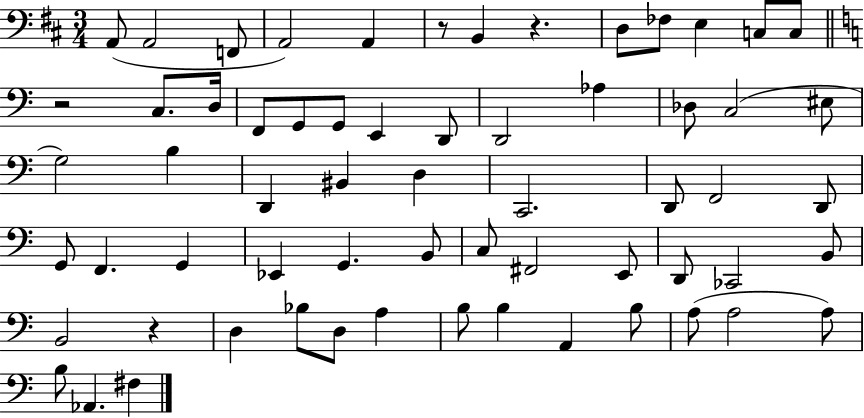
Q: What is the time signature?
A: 3/4